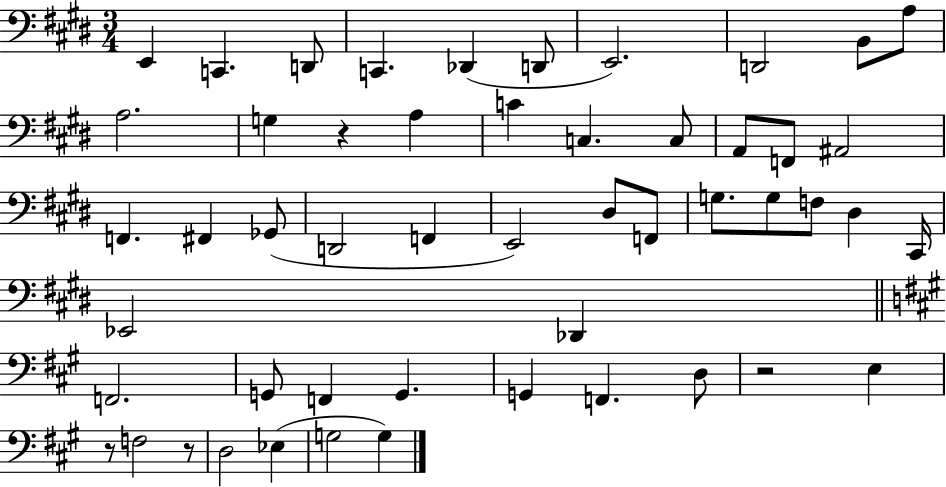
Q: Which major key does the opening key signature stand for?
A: E major